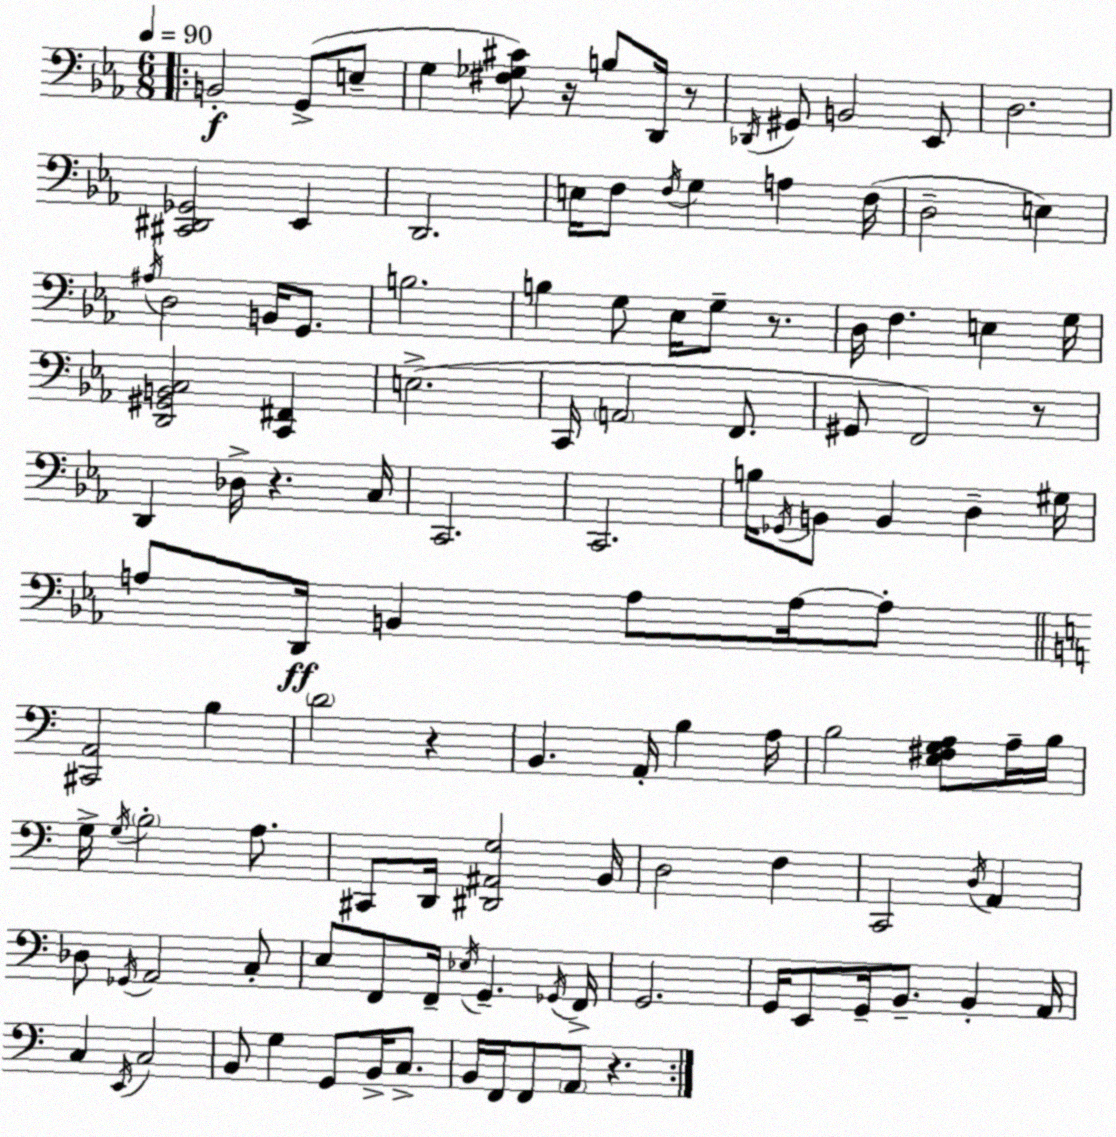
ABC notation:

X:1
T:
M:6/8
L:1/8
Q:1/4=90
K:Eb clef=bass
|: !f!.=B,,4 (!accent!G,, !tenuto!=E, | G,2 [^F,_G,^C]) z/2 =B, D,,/2 z | {/_D,,/2} ^G,, =B,,4 E,, | D,6 |
[^C,,^D,,_G,,]4 E,,2 | D,,6 | =E,/2 F, {/F,/2} G,2 =A,2 (F,/2 | !tenuto!D,4 =E,2) |
{/^A,/2} D,4 =B,,/2 G,,3/2 | =B,6 | =B,2 G, E,/2 !tenuto!G, z3/2 | D,/2 F,3 =E,2 G,/2 |
[D,,^G,,=B,,C,]4 [C,,^F,,]2 | (!accent!=E,6 | C,,/2 =A,,4 F,,3/2 | ^G,, F,,4) z |
D,,2 !accent!_D,/2 z3 C,/2 | C,,6 | C,,6 | =B,/2 {/_G,,/2} =B,, =B,,2 !tenuto!D,2 ^G,/2 |
=A, !ff!D,,/2 =B,,2 =A, =A,/2- .=A, ||
K:Am clef=bass
[^C,,A,,]4 B,2 | D4 z2 | B,,3 .A,,/2 B,2 A,/2 | B,4 [E,^F,G,A,] !tenuto!A,/2 B,/2 |
!accent!G,/2 {/G,/2} .B,4 A,3/2 | ^C,, D,,/2 [^D,,^A,,G,]4 B,,/2 | D,4 F,2 | C,,4 {/D,/2} A,,2 |
_D, {/_G,,/2} A,,4 .C, | E, F,, !tenuto!F,,/2 {/_E,/2} !tenuto!G,,3 {/_G,,/2} !accent!F,,/2 | G,,6 | G,,/2 E,, !tenuto!G,,/2 !tenuto!B,,3/2 .B,,2 A,,/2 |
C,2 {/E,,/2} C,4 | B,, G,2 G,, !accent!B,,/2 !accent!C,3/2 | B,,/2 F,,/2 F,, A,, z3 :|